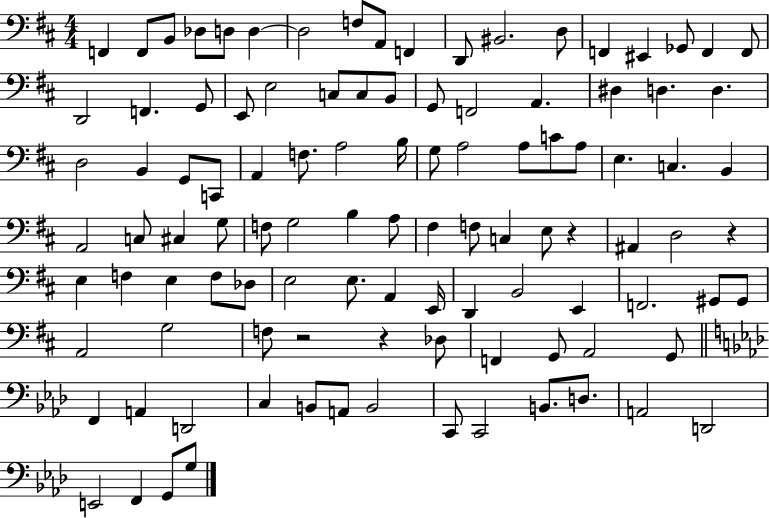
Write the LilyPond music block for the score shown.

{
  \clef bass
  \numericTimeSignature
  \time 4/4
  \key d \major
  f,4 f,8 b,8 des8 d8 d4~ | d2 f8 a,8 f,4 | d,8 bis,2. d8 | f,4 eis,4 ges,8 f,4 f,8 | \break d,2 f,4. g,8 | e,8 e2 c8 c8 b,8 | g,8 f,2 a,4. | dis4 d4. d4. | \break d2 b,4 g,8 c,8 | a,4 f8. a2 b16 | g8 a2 a8 c'8 a8 | e4. c4. b,4 | \break a,2 c8 cis4 g8 | f8 g2 b4 a8 | fis4 f8 c4 e8 r4 | ais,4 d2 r4 | \break e4 f4 e4 f8 des8 | e2 e8. a,4 e,16 | d,4 b,2 e,4 | f,2. gis,8 gis,8 | \break a,2 g2 | f8 r2 r4 des8 | f,4 g,8 a,2 g,8 | \bar "||" \break \key aes \major f,4 a,4 d,2 | c4 b,8 a,8 b,2 | c,8 c,2 b,8. d8. | a,2 d,2 | \break e,2 f,4 g,8 g8 | \bar "|."
}